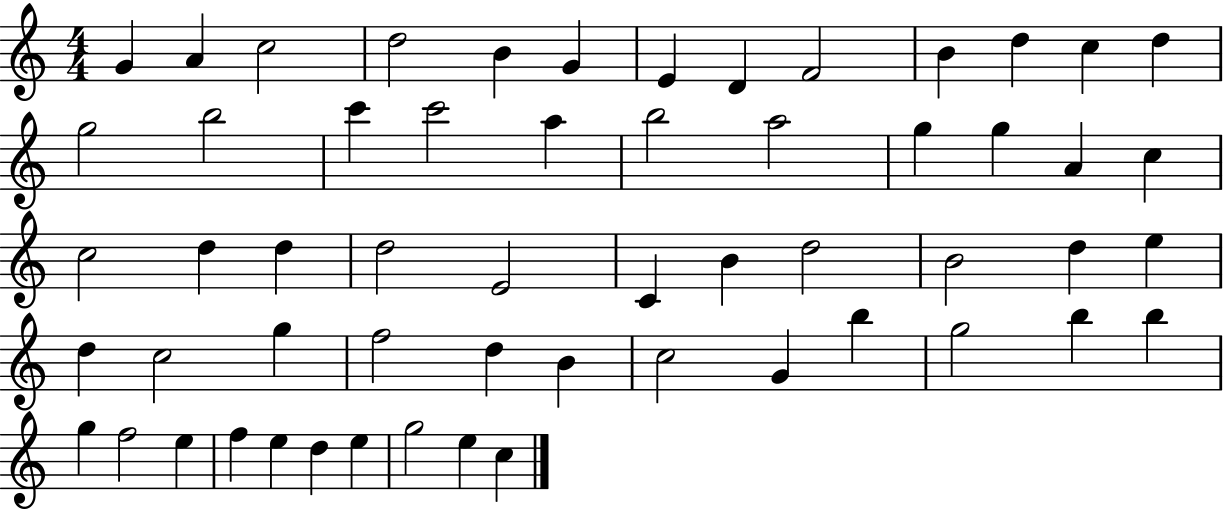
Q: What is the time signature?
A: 4/4